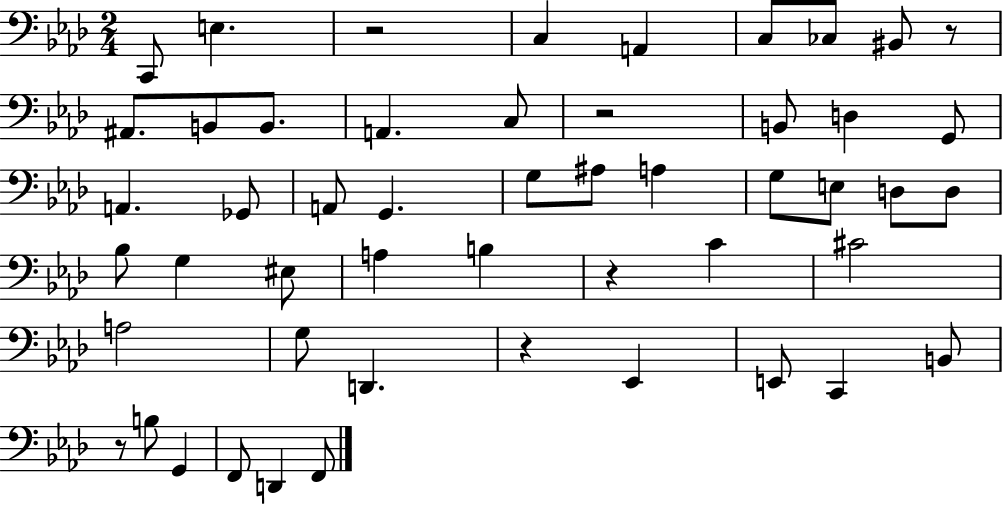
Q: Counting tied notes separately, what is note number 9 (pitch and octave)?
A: B2